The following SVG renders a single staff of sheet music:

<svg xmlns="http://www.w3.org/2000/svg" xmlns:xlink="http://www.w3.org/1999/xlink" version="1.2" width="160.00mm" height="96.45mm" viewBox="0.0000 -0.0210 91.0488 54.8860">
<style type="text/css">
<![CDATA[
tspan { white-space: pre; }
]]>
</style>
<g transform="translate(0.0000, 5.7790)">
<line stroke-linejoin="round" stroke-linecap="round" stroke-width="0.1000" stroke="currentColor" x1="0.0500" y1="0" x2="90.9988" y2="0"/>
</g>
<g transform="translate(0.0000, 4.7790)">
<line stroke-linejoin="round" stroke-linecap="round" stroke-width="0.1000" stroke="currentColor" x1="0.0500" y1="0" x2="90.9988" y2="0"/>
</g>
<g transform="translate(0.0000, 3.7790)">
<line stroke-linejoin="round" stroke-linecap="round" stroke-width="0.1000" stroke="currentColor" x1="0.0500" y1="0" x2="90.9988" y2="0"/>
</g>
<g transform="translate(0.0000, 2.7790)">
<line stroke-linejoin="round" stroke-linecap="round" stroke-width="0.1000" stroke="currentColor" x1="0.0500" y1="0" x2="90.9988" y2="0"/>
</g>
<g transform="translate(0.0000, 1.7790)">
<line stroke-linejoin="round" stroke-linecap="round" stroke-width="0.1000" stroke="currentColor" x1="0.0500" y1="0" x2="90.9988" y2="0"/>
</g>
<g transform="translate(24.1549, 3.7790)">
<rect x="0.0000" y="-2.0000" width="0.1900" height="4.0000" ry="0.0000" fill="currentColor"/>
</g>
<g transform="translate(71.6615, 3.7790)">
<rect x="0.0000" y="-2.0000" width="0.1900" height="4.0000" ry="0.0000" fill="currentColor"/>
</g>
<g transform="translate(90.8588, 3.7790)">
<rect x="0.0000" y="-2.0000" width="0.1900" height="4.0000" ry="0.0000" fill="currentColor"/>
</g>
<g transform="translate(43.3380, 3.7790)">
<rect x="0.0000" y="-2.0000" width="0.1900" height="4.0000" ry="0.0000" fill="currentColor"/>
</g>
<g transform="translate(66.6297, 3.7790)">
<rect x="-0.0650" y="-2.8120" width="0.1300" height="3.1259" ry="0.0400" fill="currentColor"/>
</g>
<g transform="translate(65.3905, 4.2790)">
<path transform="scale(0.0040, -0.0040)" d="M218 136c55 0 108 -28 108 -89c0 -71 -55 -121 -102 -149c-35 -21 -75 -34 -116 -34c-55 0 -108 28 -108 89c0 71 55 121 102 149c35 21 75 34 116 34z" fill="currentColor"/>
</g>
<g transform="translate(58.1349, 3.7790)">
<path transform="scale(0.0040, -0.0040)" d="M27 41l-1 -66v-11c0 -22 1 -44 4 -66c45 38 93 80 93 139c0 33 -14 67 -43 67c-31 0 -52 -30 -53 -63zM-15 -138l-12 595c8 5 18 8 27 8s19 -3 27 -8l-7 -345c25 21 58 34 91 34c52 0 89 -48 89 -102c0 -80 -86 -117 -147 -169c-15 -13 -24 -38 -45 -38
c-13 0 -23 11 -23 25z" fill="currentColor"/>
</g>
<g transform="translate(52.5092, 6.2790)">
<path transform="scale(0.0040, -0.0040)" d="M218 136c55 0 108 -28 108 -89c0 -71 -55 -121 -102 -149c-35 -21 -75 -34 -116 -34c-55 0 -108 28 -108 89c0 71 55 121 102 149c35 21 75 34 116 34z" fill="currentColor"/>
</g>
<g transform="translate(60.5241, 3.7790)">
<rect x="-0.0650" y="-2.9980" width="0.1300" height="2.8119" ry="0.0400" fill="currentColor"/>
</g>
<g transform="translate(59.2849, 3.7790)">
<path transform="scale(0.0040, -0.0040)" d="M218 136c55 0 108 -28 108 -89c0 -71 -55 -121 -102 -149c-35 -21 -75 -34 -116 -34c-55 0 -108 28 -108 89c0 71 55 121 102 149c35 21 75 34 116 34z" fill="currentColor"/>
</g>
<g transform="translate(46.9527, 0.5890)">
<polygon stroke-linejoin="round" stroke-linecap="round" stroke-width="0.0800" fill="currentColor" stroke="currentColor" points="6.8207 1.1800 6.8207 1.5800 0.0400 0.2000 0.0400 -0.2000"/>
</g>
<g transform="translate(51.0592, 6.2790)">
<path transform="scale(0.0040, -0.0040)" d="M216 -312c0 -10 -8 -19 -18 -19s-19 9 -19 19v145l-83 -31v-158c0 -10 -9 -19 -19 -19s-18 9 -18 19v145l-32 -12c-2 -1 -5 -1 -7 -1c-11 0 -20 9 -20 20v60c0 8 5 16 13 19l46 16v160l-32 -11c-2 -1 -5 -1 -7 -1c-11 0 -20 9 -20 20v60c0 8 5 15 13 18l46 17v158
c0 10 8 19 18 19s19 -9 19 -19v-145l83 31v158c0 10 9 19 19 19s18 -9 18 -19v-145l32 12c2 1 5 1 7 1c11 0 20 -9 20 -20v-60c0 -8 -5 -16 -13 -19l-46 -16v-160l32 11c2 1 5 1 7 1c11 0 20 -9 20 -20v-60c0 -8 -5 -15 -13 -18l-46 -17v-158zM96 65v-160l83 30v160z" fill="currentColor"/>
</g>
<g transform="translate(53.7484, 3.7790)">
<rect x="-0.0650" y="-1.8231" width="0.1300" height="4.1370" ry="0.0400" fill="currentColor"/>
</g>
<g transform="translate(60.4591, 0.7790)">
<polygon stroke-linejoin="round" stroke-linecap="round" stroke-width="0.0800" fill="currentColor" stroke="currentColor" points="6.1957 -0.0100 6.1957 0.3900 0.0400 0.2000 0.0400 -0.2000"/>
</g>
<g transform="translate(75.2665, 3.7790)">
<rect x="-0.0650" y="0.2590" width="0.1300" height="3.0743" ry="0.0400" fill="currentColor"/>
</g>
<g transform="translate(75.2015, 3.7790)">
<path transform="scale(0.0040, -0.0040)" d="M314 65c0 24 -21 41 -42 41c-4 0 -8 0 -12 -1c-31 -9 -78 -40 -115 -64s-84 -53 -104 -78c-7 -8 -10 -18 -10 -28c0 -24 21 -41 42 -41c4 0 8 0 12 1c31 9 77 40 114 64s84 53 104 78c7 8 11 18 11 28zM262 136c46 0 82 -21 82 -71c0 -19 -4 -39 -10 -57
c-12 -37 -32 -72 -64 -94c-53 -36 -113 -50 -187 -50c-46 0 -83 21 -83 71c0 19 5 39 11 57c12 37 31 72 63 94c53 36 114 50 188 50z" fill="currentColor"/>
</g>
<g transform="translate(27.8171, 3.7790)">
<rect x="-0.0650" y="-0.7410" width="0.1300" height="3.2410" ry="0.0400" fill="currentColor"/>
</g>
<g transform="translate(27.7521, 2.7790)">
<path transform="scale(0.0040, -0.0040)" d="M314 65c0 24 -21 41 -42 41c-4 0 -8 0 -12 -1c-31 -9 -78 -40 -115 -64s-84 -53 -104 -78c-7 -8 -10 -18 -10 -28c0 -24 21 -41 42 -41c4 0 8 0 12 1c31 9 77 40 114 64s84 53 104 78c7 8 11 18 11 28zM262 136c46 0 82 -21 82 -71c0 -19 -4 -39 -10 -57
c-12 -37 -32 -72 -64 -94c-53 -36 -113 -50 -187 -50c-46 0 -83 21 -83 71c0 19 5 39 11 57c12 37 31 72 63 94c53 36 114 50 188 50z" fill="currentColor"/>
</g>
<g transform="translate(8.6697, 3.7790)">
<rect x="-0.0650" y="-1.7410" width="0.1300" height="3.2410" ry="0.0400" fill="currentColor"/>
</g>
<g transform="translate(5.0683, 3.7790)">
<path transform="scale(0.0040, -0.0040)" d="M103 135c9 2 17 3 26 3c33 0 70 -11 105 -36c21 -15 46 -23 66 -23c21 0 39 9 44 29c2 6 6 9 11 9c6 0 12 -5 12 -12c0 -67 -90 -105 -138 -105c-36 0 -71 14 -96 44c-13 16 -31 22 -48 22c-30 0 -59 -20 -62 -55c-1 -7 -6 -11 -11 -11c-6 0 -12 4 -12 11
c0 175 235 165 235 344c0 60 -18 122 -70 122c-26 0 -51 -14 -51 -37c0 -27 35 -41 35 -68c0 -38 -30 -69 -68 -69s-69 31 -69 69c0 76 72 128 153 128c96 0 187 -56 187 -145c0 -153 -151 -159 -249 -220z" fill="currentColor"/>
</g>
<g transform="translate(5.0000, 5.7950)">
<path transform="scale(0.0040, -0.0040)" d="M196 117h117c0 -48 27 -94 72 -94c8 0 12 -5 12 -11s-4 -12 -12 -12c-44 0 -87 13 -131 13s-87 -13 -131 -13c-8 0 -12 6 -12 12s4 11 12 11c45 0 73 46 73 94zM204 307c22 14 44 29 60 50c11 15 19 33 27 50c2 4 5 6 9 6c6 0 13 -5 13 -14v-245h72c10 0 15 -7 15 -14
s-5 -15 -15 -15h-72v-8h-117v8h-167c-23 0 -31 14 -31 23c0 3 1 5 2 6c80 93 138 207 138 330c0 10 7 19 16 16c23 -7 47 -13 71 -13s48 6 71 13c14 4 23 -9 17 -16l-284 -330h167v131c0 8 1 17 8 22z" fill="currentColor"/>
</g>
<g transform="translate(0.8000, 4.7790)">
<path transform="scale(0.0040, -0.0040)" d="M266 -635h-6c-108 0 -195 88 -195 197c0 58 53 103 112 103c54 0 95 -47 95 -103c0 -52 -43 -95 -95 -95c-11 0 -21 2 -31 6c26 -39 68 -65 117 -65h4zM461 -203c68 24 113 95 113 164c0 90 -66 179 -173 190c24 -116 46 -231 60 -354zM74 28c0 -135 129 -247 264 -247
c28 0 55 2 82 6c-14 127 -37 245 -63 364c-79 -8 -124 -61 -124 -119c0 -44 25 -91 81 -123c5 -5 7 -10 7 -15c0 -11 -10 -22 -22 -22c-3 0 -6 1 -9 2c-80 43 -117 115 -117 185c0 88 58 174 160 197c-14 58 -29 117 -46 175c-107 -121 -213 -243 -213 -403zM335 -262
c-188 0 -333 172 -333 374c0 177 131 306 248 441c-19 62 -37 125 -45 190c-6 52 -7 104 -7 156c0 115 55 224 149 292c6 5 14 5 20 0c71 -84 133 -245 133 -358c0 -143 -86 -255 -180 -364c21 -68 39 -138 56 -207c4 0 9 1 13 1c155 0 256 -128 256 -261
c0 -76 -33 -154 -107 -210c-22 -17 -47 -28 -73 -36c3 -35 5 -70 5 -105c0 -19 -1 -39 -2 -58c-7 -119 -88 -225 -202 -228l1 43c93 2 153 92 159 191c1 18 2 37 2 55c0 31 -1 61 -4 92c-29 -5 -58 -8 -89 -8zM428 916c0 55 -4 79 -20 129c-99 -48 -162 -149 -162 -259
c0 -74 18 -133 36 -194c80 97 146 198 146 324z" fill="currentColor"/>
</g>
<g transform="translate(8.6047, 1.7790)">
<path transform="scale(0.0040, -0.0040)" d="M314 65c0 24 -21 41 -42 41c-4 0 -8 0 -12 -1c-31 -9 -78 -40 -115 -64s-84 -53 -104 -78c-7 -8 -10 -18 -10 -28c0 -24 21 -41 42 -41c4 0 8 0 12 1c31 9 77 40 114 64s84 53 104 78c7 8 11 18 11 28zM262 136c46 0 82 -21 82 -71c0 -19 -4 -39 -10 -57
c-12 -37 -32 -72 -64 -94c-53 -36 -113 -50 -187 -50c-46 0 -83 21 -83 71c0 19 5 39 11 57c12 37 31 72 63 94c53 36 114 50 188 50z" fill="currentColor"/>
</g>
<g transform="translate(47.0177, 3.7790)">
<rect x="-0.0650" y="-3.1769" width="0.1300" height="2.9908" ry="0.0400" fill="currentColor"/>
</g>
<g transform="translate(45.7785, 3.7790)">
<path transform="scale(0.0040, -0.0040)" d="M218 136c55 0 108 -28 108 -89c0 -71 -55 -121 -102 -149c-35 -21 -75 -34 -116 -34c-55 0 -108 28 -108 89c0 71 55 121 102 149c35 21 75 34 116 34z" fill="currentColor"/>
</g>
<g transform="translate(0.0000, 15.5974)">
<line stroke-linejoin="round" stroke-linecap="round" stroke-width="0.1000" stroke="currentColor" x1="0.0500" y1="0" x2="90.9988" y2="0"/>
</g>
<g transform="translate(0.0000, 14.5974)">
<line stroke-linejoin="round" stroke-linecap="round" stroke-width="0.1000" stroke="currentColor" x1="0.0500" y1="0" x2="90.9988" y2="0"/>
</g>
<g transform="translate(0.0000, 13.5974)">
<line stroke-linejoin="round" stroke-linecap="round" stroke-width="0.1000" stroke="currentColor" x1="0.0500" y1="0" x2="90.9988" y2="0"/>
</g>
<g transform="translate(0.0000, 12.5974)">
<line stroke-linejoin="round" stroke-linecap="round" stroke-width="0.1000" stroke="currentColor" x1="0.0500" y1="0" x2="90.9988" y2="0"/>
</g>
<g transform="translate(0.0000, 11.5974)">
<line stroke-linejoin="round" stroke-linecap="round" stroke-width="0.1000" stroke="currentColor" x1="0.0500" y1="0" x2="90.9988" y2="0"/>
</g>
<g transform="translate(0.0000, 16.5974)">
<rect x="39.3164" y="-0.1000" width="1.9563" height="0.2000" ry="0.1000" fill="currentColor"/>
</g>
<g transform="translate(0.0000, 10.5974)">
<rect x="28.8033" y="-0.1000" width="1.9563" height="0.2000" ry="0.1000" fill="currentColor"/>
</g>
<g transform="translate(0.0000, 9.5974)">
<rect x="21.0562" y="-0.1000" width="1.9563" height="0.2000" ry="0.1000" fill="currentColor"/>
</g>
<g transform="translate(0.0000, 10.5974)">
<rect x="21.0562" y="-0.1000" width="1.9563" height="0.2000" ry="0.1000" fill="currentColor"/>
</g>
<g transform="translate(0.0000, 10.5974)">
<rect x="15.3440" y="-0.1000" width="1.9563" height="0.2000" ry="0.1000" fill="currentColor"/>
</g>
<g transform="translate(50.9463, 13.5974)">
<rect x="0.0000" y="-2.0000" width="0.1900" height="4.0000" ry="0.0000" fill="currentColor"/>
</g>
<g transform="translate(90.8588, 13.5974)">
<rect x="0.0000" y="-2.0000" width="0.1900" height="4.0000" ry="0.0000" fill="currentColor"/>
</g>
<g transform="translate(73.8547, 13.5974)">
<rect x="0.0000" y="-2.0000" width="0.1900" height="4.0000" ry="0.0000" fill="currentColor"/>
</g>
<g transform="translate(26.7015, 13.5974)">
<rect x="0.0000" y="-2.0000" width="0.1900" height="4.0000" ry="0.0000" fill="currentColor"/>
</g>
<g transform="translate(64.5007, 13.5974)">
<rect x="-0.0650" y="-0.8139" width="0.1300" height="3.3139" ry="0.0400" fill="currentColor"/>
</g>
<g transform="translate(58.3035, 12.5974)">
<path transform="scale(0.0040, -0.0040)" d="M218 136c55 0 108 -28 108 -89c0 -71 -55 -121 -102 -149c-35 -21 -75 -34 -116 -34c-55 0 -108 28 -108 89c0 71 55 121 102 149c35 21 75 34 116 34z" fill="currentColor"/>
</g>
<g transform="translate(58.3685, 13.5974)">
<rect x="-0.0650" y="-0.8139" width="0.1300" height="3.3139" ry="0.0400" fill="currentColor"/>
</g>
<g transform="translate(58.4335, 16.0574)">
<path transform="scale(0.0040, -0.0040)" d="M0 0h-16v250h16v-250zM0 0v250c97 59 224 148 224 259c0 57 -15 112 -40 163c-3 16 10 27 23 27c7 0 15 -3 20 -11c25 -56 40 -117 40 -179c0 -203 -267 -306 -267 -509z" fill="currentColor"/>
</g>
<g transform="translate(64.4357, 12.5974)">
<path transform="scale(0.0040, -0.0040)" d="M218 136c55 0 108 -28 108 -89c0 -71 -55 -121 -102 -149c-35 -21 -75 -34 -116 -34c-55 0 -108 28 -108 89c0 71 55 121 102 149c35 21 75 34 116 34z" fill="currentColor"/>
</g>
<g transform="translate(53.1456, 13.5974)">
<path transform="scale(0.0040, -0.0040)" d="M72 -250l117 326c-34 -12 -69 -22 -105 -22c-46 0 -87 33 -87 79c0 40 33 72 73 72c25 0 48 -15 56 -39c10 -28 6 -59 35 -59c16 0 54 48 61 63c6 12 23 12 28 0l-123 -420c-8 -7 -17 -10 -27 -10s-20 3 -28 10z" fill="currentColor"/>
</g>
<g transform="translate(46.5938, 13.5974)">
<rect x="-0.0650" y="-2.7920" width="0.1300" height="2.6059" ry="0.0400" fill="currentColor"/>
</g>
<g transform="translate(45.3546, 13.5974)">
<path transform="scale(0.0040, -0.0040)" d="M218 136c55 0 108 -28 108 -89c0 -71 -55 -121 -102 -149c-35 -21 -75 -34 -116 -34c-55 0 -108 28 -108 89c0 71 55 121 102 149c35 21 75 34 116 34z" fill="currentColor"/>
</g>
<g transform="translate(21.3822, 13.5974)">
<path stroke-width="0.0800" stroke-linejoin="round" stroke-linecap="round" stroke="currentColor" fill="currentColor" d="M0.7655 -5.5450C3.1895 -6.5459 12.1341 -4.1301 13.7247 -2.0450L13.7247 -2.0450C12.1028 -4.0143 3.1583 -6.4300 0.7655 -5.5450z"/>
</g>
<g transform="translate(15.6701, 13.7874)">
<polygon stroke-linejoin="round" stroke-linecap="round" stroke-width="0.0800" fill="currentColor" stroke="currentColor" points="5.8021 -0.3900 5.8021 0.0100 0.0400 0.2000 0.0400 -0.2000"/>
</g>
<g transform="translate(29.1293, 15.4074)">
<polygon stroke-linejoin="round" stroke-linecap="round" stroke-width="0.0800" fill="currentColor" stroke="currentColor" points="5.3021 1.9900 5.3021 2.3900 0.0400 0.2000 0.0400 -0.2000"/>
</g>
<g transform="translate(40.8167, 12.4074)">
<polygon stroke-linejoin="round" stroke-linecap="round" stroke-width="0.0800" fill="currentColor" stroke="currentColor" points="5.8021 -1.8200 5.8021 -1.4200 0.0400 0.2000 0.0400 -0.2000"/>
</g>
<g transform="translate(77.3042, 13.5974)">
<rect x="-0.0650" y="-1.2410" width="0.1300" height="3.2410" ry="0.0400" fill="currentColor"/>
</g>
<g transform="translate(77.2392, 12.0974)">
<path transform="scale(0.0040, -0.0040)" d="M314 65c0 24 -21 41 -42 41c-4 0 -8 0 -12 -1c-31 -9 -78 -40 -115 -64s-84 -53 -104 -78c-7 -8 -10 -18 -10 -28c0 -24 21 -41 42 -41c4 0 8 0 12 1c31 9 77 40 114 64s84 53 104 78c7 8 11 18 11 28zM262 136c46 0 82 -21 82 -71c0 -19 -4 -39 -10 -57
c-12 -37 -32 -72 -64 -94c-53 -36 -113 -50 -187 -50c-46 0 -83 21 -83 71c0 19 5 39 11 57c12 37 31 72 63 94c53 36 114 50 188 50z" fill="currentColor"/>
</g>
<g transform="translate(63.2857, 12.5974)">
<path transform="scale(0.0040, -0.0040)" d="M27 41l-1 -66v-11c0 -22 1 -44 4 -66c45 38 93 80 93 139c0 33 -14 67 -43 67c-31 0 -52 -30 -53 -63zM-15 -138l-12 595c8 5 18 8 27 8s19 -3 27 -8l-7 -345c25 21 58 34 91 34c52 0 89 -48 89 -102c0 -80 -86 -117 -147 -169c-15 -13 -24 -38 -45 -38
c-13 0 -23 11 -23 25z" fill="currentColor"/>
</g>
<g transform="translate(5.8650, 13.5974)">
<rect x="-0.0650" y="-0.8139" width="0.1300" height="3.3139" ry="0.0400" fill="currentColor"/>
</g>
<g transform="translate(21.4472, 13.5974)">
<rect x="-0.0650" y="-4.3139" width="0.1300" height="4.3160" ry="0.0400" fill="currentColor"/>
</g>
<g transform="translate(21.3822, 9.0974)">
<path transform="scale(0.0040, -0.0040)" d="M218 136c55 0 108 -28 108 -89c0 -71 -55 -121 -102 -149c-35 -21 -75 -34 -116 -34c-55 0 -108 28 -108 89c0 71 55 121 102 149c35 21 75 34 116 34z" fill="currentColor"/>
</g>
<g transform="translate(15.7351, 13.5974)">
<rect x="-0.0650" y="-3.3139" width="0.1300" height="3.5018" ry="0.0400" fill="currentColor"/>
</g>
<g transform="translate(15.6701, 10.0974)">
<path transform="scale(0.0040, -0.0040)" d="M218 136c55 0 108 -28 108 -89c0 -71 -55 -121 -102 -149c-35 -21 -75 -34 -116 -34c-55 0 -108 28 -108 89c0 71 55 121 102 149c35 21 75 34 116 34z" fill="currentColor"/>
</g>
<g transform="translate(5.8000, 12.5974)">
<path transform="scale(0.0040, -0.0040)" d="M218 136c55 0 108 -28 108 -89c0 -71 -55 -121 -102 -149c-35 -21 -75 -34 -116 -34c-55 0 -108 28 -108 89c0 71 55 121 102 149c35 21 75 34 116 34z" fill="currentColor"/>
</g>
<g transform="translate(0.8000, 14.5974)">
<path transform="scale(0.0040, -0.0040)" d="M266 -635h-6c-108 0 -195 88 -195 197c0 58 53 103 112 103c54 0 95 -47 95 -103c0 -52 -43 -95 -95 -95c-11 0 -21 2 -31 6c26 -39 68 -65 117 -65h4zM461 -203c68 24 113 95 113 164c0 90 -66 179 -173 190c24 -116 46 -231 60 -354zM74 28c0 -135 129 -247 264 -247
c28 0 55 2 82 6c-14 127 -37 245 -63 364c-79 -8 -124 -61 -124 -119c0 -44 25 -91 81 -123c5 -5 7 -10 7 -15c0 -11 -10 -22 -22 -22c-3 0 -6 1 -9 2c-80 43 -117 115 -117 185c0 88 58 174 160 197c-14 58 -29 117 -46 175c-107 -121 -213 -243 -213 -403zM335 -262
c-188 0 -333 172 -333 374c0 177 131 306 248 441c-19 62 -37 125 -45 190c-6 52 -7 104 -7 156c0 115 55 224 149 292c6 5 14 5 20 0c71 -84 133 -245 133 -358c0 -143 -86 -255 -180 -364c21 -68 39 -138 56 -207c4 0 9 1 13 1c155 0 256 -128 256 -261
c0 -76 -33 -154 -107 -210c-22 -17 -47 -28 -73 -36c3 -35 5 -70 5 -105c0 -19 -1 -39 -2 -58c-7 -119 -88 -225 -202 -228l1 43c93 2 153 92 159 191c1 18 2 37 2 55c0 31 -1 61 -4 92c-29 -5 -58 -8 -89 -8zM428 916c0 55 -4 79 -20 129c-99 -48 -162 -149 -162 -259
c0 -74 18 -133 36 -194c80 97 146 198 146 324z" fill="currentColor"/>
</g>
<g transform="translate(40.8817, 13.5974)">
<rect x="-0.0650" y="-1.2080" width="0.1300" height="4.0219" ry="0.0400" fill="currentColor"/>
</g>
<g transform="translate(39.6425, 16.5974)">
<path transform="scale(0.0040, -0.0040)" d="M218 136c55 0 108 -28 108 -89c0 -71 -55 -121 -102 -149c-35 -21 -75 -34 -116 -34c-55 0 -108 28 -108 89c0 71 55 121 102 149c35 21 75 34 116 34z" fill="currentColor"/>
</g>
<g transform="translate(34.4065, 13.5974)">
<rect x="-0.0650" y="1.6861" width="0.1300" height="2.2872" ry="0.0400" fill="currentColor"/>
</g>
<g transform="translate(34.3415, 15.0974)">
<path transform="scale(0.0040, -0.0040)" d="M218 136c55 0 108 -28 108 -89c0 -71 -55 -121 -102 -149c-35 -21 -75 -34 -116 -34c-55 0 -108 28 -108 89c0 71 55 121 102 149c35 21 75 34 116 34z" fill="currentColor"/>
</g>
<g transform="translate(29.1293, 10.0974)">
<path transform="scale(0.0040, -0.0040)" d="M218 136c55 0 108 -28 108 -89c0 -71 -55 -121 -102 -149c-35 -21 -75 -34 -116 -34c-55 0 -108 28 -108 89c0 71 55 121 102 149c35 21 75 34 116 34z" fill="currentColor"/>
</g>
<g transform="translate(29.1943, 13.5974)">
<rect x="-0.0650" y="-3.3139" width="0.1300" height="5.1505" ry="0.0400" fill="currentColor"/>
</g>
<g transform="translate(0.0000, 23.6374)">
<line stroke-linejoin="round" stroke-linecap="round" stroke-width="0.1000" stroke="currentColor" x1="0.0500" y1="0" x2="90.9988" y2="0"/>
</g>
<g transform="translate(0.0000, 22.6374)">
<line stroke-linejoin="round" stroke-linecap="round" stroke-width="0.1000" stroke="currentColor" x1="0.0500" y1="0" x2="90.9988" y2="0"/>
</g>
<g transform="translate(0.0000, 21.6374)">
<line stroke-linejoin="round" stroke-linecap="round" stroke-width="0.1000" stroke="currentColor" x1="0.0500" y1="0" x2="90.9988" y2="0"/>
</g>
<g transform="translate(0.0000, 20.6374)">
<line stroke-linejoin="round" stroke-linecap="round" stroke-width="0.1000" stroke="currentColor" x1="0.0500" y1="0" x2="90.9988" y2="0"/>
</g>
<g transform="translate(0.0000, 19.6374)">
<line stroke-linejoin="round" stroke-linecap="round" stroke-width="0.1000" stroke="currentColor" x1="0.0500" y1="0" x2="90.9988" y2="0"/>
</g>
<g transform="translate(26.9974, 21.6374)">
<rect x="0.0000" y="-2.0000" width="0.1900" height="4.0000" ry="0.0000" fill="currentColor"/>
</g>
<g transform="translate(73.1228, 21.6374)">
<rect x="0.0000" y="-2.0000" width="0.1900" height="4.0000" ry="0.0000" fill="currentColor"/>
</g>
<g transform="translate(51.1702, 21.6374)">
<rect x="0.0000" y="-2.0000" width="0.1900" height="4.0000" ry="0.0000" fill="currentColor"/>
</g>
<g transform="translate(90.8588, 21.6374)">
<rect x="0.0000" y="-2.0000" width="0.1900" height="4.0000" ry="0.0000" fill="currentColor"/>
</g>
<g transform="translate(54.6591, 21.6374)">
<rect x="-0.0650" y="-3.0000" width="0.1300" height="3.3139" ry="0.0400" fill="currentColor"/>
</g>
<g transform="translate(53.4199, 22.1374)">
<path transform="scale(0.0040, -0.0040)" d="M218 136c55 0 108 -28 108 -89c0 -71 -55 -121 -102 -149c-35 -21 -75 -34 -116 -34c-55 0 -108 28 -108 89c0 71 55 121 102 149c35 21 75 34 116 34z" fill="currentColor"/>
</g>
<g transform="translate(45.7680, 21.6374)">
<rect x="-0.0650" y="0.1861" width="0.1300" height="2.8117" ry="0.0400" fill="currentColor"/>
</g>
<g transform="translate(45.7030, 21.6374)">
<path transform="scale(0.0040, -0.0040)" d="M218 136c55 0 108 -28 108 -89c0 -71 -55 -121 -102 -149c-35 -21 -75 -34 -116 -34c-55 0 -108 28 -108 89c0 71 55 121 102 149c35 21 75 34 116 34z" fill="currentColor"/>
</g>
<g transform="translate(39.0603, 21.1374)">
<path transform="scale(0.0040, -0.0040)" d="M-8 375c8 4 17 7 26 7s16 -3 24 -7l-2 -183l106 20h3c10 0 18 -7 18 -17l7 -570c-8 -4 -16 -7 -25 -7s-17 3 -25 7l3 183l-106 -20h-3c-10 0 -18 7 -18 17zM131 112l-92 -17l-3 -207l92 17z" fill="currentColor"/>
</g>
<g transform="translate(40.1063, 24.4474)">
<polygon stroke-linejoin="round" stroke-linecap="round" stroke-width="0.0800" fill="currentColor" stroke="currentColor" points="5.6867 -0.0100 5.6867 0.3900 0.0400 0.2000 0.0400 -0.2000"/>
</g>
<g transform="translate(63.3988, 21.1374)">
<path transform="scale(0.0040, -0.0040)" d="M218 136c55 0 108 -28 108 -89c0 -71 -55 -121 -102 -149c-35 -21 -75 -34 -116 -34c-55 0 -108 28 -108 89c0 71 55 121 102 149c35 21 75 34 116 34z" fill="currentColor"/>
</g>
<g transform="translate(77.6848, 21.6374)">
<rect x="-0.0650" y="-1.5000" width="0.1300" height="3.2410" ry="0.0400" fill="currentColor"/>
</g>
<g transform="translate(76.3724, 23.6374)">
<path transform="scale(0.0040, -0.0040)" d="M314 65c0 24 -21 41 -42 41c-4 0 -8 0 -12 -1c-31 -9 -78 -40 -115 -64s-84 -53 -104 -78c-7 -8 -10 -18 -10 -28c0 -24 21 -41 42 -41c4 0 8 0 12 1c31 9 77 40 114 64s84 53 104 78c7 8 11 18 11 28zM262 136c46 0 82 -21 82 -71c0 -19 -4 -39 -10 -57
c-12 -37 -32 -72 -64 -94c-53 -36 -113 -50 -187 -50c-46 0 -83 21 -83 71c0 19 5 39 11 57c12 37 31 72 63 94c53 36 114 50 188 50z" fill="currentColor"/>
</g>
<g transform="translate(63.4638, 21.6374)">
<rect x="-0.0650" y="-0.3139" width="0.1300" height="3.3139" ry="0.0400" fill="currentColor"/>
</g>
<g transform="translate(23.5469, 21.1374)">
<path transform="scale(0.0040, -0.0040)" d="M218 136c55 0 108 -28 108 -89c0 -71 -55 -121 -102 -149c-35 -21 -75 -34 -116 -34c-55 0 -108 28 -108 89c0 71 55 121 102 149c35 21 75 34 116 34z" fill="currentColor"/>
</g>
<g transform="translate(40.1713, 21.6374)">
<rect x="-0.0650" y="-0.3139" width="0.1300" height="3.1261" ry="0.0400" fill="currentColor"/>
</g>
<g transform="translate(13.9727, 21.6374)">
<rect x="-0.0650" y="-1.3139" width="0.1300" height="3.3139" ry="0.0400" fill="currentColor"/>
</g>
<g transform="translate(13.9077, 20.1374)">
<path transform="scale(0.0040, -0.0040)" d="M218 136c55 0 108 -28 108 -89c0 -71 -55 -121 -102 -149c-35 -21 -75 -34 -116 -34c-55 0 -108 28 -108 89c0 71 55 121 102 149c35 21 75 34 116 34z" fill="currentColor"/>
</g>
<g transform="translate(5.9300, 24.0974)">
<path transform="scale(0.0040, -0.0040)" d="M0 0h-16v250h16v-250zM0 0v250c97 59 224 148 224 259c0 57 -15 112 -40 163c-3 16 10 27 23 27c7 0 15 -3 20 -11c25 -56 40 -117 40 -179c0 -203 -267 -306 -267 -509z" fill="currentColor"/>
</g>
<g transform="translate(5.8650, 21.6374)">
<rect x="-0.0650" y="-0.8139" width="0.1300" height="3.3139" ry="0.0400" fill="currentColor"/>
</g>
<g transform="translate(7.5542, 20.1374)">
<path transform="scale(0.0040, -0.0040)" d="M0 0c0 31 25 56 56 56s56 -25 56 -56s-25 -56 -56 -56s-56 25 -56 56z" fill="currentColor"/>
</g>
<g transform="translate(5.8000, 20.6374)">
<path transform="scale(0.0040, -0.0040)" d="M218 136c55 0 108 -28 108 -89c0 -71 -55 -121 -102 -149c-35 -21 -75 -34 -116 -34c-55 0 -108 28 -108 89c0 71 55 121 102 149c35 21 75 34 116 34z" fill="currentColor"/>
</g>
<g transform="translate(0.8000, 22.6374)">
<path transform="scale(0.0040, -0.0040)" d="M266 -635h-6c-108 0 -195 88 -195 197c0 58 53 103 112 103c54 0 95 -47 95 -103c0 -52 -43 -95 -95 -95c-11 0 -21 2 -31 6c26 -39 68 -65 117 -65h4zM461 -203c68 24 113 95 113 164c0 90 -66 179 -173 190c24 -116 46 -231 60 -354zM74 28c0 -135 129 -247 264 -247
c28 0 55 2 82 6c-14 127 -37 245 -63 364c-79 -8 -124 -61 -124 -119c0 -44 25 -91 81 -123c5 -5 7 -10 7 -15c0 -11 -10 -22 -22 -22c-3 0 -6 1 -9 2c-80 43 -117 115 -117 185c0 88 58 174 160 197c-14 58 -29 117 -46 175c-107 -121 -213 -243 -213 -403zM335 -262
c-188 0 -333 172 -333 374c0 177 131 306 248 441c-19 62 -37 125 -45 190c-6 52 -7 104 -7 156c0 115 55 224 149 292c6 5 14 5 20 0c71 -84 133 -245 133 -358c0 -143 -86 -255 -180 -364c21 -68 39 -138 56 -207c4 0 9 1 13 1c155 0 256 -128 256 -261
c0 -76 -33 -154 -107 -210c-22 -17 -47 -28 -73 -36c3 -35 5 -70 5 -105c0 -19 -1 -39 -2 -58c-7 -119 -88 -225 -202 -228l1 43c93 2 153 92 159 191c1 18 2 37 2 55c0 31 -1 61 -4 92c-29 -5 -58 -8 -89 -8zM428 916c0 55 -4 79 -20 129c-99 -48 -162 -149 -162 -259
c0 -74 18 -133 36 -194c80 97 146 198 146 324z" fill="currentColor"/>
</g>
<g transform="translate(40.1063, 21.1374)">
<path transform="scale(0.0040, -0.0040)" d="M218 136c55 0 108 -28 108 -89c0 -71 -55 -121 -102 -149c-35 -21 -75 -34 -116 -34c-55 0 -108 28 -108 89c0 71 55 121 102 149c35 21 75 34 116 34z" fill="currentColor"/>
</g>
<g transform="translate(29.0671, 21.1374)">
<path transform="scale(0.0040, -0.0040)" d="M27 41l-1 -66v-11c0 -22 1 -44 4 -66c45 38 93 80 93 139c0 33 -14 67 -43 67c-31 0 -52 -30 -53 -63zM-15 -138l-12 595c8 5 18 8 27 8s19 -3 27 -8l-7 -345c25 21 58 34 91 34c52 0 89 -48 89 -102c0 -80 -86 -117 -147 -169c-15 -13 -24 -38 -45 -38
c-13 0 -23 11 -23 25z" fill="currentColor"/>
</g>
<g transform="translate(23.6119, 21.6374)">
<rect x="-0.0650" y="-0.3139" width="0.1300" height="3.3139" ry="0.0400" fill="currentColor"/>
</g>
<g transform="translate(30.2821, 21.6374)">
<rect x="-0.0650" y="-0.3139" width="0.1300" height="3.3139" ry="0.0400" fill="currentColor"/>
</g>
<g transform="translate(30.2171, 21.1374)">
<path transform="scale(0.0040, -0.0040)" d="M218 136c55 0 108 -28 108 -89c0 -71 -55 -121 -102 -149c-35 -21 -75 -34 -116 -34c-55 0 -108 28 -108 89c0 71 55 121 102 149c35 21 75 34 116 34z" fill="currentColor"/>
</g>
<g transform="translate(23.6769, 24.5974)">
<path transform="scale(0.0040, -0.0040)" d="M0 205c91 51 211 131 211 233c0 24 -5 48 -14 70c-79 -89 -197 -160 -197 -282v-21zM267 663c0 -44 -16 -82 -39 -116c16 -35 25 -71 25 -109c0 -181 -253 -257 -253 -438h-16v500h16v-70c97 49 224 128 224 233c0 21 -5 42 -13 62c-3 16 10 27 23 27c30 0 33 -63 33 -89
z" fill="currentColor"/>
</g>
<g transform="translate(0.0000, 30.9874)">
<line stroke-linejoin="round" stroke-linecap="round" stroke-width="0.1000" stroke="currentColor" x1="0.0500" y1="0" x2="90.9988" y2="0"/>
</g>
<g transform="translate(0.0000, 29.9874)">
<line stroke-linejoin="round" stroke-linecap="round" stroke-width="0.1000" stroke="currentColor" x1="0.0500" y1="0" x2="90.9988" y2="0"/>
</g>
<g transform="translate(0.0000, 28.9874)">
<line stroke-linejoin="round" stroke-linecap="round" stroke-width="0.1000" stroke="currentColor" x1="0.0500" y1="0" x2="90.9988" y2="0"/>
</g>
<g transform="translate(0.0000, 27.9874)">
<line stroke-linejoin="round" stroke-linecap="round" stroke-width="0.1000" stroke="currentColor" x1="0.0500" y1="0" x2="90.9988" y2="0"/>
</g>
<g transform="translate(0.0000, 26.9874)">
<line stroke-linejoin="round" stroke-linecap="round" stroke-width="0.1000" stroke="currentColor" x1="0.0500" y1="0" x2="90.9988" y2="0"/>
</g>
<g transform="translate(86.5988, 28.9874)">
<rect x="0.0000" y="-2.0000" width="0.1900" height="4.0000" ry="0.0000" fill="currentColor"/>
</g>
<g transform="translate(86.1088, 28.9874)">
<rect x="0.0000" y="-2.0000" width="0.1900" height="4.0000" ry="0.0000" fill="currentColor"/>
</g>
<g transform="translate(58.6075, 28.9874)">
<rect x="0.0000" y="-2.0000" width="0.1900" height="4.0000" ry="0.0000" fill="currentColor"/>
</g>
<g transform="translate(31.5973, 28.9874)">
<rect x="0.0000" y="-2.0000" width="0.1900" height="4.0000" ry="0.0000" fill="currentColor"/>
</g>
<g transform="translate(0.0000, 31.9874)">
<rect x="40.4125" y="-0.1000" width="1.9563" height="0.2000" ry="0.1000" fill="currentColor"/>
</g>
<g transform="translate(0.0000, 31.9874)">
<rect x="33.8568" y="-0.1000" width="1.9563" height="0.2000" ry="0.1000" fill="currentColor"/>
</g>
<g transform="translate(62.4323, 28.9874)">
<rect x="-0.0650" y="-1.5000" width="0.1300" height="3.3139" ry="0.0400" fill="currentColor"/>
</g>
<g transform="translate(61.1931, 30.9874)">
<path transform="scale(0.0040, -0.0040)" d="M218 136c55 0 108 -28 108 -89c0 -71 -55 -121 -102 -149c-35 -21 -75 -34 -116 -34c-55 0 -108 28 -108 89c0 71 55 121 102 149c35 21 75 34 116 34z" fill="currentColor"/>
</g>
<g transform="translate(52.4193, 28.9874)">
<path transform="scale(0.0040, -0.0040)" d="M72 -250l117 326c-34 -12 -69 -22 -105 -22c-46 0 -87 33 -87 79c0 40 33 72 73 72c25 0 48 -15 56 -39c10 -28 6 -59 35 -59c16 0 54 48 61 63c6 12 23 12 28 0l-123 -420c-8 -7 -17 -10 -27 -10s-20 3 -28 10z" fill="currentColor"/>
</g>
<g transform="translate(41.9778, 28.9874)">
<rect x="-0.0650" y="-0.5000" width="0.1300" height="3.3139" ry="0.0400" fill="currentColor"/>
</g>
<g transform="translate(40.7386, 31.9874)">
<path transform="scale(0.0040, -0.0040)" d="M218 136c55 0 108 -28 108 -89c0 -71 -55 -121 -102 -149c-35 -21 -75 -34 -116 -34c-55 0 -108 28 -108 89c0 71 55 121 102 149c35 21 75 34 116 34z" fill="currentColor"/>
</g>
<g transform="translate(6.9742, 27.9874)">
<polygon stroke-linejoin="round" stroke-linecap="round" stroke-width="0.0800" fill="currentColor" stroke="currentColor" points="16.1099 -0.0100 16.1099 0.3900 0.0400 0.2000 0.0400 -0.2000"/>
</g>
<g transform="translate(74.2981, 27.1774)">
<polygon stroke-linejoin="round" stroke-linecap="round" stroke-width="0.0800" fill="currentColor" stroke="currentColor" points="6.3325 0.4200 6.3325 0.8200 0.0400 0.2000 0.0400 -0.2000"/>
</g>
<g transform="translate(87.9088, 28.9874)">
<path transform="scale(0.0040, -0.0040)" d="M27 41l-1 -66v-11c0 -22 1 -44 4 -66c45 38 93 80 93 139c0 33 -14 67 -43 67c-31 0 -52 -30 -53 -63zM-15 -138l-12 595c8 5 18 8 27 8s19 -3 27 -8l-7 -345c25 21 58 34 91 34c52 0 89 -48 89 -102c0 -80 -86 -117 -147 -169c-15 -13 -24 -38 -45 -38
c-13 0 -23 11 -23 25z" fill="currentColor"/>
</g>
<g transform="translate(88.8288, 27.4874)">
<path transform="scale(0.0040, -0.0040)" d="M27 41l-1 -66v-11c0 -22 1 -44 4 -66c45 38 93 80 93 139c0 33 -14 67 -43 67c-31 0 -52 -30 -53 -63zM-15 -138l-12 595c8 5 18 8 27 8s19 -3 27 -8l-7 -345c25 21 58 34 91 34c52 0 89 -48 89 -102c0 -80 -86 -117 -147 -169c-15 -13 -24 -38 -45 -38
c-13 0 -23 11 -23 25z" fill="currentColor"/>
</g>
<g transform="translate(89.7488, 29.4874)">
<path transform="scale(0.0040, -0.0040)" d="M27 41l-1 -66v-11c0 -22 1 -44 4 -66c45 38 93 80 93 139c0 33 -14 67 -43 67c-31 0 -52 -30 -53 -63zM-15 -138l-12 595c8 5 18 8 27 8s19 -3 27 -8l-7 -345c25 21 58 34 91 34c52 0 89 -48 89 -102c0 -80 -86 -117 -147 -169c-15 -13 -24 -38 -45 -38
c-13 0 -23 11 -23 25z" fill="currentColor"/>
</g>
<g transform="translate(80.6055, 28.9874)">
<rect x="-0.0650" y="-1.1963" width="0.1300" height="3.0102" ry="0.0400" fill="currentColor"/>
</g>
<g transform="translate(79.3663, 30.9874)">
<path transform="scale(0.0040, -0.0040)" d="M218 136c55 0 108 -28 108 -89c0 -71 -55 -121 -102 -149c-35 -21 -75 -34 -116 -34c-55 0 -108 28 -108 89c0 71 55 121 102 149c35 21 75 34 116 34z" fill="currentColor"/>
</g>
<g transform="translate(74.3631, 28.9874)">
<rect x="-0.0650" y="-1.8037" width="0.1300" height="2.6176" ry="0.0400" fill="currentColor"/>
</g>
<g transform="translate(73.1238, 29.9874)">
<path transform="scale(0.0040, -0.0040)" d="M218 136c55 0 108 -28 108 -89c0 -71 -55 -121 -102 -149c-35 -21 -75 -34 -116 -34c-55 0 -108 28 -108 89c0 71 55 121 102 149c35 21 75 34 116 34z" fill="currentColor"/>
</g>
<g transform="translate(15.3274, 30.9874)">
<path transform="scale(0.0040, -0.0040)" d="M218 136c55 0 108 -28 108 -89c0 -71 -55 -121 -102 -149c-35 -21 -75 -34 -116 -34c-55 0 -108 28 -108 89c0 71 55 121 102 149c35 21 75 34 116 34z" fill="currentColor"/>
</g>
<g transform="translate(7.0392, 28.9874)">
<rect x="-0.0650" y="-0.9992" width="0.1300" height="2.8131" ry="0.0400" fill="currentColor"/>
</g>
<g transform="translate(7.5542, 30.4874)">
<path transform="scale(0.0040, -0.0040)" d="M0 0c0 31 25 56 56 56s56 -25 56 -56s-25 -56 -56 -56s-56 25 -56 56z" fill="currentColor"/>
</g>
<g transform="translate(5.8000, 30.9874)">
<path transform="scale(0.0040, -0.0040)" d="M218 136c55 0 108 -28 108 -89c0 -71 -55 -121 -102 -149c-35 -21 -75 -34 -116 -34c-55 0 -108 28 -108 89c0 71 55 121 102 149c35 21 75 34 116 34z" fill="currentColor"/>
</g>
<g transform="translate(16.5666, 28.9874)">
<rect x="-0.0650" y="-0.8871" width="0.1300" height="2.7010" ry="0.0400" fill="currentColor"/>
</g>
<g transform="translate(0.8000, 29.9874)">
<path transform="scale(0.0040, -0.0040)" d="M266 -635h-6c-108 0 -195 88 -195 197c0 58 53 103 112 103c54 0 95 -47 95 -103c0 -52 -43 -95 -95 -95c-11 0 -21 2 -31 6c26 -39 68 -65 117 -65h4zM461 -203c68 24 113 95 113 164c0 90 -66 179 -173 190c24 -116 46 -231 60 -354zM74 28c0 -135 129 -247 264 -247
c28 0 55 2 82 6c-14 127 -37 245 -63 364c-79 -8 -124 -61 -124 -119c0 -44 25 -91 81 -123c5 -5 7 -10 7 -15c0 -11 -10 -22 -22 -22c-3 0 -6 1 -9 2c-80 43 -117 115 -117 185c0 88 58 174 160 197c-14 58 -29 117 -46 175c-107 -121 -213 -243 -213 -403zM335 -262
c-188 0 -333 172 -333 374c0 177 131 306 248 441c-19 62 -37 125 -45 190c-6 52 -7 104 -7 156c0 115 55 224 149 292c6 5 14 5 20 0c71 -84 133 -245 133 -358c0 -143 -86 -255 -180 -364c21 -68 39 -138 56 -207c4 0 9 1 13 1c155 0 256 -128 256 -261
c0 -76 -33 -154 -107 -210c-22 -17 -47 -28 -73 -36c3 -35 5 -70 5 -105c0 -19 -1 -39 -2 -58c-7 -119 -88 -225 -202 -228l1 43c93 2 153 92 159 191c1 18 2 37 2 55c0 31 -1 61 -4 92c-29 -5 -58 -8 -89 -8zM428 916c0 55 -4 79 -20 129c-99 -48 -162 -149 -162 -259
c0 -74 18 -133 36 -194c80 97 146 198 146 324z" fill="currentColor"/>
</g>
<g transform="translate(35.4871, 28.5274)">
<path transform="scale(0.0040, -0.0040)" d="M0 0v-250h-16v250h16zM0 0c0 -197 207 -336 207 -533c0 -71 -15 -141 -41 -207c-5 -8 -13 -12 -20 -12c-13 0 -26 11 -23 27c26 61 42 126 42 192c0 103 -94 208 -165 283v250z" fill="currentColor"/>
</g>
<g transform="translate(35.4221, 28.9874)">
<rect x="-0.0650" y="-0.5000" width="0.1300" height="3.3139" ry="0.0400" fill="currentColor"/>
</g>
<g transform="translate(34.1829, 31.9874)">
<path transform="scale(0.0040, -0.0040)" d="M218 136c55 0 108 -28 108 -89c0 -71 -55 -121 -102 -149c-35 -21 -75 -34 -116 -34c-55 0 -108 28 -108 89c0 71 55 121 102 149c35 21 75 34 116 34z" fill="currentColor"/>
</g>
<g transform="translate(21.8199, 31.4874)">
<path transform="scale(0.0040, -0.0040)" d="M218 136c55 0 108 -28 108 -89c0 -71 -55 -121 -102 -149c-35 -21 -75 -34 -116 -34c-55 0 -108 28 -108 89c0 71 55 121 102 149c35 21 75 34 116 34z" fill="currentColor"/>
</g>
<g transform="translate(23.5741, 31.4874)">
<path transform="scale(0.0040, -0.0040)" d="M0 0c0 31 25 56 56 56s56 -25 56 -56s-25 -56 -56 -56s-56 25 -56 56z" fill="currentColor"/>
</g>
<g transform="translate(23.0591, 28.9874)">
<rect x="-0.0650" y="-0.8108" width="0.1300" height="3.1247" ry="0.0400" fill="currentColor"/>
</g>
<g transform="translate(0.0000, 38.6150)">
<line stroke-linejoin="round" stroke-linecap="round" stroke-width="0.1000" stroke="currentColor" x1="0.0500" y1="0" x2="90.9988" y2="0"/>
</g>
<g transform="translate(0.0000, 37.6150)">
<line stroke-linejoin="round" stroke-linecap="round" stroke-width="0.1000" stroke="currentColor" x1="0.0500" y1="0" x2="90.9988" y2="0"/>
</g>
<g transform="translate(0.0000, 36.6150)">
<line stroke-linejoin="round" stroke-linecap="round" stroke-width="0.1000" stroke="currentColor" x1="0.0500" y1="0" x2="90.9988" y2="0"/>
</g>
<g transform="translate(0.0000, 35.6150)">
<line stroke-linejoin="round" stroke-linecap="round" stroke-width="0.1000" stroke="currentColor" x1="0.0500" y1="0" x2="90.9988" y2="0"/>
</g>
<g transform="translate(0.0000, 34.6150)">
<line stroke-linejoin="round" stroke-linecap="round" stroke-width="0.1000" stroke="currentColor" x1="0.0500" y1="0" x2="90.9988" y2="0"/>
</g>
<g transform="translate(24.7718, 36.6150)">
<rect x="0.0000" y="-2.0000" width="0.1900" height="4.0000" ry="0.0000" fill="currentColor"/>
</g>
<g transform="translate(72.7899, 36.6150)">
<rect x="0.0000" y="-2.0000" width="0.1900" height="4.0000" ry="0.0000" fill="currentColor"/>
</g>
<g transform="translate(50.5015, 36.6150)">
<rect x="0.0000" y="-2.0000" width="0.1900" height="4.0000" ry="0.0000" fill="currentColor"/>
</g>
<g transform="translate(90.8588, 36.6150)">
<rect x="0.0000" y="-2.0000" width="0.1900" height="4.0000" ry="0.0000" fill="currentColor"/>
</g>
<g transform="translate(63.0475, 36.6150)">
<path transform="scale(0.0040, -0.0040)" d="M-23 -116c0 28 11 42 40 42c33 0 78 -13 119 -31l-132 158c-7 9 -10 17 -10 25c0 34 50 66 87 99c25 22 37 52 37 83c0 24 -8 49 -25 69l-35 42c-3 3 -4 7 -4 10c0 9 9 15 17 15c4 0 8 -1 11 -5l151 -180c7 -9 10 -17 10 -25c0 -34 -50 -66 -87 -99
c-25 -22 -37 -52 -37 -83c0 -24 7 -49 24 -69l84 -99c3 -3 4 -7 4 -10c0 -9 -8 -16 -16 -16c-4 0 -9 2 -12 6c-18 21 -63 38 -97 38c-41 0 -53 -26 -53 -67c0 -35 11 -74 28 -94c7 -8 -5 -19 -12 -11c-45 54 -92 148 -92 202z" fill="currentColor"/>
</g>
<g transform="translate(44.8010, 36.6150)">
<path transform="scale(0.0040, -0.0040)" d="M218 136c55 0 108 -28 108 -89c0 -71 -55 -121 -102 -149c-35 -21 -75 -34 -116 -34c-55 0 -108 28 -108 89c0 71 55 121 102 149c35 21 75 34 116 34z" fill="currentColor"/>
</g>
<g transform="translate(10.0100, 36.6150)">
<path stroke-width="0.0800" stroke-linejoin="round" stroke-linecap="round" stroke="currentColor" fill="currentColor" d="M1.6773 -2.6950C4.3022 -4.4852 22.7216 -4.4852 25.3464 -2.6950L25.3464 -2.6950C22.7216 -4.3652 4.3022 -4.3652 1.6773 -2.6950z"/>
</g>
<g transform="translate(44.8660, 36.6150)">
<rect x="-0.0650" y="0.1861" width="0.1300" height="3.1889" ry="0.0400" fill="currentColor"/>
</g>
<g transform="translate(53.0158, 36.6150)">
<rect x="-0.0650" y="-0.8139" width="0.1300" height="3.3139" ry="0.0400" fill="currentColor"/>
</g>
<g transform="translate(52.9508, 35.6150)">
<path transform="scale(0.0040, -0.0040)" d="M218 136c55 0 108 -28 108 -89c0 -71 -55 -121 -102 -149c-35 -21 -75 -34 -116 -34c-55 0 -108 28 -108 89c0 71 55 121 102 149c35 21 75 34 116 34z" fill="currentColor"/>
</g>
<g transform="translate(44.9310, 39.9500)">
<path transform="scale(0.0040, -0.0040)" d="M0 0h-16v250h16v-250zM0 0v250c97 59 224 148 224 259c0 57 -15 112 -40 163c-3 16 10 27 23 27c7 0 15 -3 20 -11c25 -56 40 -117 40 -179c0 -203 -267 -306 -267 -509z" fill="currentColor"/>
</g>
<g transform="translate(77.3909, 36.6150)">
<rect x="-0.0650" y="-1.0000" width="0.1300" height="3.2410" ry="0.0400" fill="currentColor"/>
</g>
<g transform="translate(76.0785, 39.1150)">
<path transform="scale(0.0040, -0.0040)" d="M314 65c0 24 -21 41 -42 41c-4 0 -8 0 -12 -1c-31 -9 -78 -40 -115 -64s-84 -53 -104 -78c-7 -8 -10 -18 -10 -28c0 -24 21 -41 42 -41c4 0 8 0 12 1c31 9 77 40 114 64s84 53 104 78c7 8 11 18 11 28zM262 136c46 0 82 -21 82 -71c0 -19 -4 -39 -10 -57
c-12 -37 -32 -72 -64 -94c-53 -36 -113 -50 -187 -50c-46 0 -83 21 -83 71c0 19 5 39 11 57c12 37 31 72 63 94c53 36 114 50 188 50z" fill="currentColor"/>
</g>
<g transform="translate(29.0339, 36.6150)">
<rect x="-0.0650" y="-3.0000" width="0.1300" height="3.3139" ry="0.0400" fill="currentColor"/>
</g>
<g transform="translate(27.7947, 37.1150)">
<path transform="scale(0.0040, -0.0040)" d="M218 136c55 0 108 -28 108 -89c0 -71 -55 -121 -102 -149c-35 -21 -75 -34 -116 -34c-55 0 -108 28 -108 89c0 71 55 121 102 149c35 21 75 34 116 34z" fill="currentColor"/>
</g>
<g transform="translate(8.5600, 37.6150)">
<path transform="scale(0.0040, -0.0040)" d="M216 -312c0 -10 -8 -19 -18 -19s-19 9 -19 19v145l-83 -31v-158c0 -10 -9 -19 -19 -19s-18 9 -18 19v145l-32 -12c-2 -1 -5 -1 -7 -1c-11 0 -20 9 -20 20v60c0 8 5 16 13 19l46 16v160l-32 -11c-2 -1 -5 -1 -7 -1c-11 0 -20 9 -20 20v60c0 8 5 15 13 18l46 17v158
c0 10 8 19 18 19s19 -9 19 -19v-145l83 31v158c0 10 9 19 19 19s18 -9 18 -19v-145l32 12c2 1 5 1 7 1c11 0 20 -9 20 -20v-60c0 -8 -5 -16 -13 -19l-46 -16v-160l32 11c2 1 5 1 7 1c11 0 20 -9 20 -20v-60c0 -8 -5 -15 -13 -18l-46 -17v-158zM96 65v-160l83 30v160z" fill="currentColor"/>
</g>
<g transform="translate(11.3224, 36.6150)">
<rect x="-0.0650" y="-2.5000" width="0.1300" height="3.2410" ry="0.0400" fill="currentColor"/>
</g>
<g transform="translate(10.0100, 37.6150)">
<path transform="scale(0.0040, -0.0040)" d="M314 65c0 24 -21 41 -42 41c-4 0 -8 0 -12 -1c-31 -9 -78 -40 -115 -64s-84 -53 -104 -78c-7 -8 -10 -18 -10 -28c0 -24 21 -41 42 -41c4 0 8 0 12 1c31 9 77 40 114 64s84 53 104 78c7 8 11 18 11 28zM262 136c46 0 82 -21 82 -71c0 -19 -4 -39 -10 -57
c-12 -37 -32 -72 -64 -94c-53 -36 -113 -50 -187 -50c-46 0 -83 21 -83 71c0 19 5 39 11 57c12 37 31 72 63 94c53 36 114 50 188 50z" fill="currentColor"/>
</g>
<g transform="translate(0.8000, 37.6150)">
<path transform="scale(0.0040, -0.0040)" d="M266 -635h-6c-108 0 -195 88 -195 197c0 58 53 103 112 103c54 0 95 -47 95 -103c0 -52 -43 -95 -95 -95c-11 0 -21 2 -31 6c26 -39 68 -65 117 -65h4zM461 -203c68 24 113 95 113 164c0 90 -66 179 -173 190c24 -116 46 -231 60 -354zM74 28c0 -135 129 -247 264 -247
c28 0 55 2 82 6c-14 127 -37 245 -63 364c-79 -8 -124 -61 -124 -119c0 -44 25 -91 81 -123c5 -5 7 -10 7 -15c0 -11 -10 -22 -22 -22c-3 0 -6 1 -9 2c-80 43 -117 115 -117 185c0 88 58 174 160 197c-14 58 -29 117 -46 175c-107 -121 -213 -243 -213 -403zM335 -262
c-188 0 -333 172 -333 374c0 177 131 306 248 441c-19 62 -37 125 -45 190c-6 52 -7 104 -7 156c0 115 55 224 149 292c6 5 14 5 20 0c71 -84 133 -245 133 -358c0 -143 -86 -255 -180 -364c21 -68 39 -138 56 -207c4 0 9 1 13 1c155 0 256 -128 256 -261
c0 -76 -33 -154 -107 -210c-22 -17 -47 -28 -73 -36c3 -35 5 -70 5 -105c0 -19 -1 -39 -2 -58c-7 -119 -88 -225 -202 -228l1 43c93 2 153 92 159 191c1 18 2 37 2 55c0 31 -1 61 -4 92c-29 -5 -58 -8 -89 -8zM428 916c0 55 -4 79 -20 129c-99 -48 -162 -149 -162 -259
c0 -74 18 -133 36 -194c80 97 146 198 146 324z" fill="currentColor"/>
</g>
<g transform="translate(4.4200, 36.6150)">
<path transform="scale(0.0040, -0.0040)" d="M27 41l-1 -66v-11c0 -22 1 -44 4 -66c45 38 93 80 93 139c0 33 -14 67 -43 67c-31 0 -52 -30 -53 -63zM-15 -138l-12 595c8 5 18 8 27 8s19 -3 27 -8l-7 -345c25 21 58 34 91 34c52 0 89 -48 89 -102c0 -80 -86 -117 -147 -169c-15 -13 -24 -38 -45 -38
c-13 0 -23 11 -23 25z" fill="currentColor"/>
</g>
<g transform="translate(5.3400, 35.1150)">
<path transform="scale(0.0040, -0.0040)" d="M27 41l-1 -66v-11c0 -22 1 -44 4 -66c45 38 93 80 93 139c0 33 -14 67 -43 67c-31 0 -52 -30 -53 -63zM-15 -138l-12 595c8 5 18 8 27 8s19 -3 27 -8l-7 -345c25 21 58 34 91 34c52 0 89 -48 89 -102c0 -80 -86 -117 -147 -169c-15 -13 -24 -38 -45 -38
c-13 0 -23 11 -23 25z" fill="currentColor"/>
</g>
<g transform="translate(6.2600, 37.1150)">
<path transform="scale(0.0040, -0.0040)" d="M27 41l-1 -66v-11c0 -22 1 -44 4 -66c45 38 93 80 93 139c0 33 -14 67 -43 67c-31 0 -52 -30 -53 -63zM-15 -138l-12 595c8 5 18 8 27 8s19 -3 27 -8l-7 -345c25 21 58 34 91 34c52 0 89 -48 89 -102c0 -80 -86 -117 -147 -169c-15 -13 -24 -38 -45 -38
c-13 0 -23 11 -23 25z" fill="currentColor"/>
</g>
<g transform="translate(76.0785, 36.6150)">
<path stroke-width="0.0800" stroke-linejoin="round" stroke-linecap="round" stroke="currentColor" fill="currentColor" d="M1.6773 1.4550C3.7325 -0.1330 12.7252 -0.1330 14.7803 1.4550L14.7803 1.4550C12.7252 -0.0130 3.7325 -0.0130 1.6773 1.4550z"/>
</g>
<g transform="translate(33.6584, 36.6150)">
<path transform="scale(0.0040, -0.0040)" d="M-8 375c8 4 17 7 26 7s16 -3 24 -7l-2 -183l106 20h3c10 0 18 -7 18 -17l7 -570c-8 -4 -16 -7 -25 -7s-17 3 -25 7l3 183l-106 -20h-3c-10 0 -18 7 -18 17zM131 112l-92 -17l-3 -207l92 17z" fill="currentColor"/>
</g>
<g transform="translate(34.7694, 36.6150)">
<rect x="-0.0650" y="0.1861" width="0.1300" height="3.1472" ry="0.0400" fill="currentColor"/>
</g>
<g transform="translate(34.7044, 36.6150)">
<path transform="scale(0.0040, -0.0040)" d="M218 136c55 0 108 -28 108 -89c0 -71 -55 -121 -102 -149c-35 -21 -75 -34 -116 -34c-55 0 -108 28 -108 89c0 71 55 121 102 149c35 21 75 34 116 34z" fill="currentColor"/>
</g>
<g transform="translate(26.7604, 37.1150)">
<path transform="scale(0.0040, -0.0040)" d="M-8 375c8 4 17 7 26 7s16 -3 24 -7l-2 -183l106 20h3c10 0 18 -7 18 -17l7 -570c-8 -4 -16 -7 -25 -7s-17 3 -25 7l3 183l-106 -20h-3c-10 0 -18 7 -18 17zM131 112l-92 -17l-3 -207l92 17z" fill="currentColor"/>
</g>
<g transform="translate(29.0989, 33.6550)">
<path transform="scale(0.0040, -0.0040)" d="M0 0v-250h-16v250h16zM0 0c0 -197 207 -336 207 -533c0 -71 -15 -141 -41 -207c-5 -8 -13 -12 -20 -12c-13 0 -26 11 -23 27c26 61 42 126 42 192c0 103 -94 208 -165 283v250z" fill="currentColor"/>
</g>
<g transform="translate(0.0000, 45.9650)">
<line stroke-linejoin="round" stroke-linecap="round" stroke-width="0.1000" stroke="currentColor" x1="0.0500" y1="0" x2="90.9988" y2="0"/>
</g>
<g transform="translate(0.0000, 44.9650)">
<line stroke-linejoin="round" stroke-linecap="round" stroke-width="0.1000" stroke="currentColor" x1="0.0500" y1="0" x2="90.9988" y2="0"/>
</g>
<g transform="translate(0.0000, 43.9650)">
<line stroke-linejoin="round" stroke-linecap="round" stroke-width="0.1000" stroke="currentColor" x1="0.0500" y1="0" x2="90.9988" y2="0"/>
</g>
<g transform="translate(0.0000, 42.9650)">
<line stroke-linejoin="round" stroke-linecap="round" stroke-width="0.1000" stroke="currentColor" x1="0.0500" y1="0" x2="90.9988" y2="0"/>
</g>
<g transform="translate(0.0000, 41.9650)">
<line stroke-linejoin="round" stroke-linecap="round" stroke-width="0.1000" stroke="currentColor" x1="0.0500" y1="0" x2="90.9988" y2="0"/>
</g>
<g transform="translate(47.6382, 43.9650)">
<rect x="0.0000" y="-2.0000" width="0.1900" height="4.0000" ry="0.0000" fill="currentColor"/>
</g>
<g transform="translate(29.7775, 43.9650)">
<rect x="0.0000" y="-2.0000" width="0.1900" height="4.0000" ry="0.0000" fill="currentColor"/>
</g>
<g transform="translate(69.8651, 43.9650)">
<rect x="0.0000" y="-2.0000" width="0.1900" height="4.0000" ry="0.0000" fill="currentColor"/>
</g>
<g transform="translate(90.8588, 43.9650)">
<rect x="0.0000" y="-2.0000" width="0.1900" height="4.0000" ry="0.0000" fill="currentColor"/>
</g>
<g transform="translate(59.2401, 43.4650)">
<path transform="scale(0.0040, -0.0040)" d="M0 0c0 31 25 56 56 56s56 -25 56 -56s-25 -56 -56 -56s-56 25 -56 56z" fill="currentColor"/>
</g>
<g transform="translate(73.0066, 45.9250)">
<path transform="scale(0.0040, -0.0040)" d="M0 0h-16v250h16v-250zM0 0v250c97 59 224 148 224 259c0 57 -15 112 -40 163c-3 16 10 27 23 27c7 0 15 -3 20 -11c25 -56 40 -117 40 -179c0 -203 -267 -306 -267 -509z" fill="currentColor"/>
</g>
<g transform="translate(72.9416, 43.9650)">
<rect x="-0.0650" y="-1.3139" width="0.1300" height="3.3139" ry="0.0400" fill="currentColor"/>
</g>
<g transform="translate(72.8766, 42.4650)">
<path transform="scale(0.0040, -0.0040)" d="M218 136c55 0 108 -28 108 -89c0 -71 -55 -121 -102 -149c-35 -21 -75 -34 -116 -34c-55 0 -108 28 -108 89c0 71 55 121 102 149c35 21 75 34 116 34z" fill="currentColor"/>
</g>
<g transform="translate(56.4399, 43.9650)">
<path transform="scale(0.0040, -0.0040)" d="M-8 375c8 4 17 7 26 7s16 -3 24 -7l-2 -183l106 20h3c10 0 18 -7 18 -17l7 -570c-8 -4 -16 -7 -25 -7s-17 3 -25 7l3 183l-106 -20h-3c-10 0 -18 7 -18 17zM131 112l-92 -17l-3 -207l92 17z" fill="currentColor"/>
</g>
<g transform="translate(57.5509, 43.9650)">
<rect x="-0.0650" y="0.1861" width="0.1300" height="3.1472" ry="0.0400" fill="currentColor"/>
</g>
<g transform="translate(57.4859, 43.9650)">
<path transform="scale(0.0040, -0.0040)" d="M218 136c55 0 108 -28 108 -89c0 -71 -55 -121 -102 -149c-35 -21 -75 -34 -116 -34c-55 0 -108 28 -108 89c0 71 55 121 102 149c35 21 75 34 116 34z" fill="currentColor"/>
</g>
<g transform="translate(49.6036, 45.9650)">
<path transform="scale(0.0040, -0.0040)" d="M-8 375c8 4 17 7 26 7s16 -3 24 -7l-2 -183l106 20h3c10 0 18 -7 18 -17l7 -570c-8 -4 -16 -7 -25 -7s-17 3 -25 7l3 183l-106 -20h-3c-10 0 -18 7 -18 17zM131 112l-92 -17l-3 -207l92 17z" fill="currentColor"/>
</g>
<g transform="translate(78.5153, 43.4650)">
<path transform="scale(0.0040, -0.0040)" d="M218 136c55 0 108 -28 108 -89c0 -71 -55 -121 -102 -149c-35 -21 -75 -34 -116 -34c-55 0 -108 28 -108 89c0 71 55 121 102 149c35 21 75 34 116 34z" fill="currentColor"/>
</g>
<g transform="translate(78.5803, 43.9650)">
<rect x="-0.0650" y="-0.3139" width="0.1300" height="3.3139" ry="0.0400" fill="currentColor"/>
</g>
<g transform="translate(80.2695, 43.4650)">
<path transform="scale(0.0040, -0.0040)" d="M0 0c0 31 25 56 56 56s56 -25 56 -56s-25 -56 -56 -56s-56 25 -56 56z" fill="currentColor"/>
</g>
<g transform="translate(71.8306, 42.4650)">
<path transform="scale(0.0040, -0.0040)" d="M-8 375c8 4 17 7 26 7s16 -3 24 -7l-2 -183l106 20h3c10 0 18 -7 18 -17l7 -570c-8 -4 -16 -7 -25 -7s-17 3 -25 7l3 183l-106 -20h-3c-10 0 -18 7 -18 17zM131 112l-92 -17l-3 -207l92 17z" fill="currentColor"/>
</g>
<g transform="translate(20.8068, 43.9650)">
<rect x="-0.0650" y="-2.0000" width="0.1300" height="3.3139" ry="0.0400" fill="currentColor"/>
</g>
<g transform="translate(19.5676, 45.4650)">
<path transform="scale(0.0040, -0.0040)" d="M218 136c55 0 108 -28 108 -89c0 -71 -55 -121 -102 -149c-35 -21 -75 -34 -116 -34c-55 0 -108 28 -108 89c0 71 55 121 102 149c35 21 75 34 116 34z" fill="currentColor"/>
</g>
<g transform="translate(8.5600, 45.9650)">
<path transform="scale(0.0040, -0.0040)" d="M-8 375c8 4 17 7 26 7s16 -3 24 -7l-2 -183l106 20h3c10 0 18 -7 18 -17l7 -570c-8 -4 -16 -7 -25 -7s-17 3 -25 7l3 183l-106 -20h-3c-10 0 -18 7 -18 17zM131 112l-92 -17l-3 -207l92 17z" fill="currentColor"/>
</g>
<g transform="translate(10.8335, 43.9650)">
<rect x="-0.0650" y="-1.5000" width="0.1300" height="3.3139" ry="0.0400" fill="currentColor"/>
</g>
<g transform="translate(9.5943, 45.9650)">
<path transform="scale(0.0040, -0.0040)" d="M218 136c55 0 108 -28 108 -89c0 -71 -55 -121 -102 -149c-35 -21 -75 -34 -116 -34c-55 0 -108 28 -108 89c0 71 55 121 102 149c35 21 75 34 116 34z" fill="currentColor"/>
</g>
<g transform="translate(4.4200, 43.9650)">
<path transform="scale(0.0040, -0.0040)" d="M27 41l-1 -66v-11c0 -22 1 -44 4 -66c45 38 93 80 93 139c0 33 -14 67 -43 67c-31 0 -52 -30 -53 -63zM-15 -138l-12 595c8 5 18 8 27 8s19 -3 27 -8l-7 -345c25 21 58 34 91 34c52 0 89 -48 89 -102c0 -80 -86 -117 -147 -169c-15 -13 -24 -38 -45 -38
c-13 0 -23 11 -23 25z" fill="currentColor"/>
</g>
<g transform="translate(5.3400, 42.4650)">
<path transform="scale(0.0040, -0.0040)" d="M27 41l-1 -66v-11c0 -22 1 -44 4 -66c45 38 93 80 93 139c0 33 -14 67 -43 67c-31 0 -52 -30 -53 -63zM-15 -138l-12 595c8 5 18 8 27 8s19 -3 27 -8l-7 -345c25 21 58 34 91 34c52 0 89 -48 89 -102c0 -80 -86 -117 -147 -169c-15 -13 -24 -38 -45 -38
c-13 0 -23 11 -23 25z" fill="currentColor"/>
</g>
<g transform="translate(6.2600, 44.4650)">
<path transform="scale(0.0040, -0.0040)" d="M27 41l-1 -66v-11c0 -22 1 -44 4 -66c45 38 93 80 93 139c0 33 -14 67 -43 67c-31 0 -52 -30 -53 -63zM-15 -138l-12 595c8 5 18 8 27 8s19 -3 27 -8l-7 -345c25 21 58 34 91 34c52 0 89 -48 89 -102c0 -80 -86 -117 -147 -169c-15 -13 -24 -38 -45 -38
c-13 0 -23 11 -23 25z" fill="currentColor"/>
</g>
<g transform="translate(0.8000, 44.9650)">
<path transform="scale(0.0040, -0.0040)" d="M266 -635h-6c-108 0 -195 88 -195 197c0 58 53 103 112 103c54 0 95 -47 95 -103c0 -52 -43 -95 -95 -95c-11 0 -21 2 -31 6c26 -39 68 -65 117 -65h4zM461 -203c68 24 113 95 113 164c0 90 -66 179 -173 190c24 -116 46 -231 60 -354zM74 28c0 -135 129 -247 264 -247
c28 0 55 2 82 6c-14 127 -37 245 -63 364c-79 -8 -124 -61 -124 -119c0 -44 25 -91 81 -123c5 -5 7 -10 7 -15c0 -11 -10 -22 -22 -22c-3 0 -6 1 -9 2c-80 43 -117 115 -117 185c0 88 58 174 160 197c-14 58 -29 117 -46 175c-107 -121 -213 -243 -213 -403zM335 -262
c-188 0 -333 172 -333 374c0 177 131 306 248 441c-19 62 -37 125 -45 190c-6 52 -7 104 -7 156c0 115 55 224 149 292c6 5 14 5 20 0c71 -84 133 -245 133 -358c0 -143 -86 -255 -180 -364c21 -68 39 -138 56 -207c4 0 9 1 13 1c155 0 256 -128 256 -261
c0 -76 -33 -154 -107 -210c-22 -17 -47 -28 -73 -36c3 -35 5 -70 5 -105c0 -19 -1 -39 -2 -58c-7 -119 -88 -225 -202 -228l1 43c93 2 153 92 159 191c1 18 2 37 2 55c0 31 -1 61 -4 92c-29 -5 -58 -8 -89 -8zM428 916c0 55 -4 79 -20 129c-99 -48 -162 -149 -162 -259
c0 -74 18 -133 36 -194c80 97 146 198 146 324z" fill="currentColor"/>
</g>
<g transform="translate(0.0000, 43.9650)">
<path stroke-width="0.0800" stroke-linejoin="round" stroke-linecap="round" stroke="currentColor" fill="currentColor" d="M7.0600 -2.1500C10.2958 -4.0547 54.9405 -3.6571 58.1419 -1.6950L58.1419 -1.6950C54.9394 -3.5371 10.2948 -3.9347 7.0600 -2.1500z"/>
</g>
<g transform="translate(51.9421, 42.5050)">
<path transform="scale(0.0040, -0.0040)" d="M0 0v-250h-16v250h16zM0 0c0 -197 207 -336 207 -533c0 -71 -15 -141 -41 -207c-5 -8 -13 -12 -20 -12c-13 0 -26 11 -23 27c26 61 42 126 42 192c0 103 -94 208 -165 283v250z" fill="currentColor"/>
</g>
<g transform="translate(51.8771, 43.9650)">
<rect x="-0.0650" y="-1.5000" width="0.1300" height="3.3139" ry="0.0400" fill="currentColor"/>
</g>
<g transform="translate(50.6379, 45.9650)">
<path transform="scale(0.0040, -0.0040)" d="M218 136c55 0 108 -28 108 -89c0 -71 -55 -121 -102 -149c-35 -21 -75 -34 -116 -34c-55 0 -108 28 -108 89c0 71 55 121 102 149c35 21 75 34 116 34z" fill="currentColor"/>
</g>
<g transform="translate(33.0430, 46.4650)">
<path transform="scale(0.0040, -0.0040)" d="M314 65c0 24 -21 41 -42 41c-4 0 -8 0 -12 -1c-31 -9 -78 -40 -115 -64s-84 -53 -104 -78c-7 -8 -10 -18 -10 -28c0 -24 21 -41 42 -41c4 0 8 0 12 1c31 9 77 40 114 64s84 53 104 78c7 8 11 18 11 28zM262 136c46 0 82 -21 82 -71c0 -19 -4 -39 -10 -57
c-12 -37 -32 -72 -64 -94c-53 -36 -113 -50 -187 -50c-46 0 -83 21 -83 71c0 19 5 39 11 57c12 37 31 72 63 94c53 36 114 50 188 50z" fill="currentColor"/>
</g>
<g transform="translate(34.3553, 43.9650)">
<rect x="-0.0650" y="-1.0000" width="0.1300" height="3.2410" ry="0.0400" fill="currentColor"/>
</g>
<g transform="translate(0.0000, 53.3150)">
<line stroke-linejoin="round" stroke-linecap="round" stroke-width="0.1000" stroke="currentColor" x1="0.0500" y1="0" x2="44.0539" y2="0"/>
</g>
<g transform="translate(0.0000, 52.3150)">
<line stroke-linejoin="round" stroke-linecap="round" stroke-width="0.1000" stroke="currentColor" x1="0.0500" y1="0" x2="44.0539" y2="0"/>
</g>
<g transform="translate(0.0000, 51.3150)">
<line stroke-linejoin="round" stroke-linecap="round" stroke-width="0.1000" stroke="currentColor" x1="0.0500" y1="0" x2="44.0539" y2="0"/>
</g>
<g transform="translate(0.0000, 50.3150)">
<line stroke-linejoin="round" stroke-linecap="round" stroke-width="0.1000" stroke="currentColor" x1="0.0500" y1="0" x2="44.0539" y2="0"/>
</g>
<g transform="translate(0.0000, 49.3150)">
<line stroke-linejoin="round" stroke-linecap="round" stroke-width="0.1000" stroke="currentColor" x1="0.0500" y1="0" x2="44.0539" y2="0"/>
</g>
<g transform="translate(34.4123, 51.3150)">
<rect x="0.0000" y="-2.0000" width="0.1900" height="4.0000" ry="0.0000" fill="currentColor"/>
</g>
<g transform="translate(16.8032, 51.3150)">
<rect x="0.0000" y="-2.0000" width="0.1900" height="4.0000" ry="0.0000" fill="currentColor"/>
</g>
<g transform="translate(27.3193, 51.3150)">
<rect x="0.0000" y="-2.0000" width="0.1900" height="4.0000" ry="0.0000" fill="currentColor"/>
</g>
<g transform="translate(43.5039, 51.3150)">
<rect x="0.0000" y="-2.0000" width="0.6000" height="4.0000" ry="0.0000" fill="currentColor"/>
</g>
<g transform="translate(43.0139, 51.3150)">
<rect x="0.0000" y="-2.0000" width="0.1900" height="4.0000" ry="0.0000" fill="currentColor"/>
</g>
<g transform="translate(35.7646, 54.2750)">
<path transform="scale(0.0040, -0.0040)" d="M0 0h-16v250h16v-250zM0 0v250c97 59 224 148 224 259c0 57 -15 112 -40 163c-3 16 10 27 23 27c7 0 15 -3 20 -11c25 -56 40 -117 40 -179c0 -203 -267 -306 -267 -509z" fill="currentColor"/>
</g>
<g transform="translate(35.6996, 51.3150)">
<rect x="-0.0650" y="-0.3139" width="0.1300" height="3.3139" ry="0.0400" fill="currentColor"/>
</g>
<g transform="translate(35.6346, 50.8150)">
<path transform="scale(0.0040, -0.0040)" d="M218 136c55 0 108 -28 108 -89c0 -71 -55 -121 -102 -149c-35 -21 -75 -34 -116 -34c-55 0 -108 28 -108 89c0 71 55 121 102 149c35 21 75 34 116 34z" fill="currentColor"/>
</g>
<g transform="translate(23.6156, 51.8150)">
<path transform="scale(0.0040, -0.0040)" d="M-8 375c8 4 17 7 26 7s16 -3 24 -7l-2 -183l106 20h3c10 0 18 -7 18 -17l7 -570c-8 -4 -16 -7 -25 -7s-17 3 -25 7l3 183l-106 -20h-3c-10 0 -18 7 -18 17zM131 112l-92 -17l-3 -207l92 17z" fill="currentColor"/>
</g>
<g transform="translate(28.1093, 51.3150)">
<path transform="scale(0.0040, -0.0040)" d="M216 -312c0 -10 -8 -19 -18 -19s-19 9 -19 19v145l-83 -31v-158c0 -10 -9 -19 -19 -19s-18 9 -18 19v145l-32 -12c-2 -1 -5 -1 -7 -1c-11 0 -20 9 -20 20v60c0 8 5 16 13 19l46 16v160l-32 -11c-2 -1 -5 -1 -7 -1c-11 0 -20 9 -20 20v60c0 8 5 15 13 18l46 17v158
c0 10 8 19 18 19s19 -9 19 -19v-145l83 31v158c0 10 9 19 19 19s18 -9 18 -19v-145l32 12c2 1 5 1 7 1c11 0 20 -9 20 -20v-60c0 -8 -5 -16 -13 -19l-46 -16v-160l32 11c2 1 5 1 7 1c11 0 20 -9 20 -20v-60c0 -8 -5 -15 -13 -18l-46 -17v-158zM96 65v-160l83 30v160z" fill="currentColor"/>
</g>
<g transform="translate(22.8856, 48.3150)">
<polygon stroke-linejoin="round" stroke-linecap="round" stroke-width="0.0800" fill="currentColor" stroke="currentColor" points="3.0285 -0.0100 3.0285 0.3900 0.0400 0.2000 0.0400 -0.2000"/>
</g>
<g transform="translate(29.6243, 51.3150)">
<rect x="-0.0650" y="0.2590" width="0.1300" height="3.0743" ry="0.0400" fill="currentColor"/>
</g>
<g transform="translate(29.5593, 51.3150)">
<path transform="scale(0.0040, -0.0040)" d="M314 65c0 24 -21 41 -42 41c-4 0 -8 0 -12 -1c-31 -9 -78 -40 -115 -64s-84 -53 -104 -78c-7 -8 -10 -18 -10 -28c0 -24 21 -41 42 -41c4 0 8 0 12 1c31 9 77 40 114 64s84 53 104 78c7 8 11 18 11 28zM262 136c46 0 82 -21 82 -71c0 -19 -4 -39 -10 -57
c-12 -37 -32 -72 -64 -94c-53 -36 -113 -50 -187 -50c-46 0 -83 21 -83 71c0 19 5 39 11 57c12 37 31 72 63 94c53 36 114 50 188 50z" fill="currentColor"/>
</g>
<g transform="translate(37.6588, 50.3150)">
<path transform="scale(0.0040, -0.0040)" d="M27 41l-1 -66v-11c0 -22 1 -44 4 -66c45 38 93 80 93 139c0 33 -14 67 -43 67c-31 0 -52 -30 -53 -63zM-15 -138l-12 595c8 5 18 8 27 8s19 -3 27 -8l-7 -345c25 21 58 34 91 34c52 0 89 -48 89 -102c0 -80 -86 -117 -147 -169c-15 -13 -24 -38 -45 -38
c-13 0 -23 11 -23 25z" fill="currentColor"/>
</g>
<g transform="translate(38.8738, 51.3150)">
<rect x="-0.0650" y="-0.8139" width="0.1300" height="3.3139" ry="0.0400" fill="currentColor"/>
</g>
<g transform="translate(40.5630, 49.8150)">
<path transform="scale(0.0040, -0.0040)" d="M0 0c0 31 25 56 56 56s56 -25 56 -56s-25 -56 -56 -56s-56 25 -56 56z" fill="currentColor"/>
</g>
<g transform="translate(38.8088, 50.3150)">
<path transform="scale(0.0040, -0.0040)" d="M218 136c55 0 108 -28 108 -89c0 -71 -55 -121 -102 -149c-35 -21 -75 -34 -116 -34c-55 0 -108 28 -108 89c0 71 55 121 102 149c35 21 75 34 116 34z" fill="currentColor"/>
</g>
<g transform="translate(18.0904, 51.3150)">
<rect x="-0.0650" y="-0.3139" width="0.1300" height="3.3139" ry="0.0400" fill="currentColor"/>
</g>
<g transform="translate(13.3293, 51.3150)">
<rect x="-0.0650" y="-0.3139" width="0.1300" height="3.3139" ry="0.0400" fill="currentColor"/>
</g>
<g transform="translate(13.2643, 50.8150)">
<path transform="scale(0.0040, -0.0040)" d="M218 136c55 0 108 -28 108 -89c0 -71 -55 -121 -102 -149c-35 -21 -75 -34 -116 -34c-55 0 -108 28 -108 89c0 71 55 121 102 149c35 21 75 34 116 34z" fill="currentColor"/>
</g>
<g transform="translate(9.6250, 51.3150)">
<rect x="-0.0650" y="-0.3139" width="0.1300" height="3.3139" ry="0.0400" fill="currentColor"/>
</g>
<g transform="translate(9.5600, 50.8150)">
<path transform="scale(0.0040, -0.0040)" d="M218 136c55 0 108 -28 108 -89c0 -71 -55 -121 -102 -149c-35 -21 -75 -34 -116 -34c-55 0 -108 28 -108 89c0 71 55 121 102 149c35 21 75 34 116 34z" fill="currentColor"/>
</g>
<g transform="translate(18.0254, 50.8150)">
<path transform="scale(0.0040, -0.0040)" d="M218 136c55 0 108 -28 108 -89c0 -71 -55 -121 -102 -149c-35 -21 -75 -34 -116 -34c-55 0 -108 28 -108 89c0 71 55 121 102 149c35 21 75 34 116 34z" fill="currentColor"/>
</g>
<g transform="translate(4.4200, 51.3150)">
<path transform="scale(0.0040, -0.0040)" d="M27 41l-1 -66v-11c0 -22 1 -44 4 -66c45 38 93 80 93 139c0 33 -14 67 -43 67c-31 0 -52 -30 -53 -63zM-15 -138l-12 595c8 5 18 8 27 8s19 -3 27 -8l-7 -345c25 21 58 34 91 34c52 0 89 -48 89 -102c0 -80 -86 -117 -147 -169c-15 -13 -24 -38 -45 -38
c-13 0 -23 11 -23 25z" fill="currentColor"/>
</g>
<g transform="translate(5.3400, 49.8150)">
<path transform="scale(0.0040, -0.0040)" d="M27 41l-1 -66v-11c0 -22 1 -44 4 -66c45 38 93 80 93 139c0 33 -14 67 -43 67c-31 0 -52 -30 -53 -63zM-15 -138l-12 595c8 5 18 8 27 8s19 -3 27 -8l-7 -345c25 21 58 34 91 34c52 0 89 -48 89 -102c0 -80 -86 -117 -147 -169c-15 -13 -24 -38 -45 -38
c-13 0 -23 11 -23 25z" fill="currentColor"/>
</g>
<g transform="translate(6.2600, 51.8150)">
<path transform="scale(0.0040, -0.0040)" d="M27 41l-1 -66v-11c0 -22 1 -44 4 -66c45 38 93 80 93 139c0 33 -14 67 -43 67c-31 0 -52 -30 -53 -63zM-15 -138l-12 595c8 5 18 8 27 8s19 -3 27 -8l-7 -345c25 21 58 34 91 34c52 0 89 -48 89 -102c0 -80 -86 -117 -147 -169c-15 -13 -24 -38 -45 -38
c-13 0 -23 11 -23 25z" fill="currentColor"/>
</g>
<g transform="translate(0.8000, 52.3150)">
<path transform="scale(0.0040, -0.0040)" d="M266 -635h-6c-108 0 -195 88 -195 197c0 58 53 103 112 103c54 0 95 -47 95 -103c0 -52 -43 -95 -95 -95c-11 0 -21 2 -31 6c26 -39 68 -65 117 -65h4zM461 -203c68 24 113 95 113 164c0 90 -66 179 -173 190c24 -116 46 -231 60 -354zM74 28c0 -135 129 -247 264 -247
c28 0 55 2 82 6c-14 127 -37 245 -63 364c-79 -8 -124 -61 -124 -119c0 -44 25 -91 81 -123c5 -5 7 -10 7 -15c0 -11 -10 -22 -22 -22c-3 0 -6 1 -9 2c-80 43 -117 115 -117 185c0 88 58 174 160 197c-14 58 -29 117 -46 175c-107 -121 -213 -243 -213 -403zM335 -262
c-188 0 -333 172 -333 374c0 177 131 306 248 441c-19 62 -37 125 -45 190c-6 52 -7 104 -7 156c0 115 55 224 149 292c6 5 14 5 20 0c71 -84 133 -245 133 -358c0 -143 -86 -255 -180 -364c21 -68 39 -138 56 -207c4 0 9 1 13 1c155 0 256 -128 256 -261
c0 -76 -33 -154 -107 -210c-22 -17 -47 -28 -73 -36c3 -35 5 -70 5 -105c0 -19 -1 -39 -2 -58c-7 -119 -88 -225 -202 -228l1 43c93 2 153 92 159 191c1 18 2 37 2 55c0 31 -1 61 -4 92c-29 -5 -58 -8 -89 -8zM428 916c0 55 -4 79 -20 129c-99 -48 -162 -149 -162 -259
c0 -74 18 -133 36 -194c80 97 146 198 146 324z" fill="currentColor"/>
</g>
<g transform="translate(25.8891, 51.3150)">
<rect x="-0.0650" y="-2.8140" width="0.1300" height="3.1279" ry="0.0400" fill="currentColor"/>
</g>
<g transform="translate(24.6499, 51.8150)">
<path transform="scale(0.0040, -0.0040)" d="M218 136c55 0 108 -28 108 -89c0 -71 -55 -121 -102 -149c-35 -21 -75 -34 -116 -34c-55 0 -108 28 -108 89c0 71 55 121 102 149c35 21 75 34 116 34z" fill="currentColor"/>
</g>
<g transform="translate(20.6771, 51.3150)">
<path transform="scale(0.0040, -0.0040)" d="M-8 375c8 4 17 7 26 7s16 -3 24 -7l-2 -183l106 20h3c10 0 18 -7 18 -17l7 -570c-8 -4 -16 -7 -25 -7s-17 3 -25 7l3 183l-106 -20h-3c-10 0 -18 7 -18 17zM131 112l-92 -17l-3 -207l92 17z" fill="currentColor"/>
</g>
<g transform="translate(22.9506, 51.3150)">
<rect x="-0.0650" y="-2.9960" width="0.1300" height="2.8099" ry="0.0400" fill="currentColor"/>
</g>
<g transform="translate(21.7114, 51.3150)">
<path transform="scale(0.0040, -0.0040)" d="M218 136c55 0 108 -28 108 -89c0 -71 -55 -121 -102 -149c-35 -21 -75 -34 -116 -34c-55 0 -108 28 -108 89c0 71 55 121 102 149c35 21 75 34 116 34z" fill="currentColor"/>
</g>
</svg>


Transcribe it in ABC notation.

X:1
T:
M:2/4
L:1/8
K:C
f4 | d4 | B ^D _B A | B4 |
d2 b (d' | b F) C B | z d _d2 | e4 |
d3/2 e2 c/2 | _c2 =c B | A2 c2 | E4 |
E3/2 E D3/2 | C C2 z | E2 G E ||
K:Eb
(^G4 | =A =B2) =B | d2 z2 | (D4 |
=E2 F2 | D4 | =E =B3) | =e c3 |
c2 c2 | c2 =B =A | ^B4 | c _d3 |]